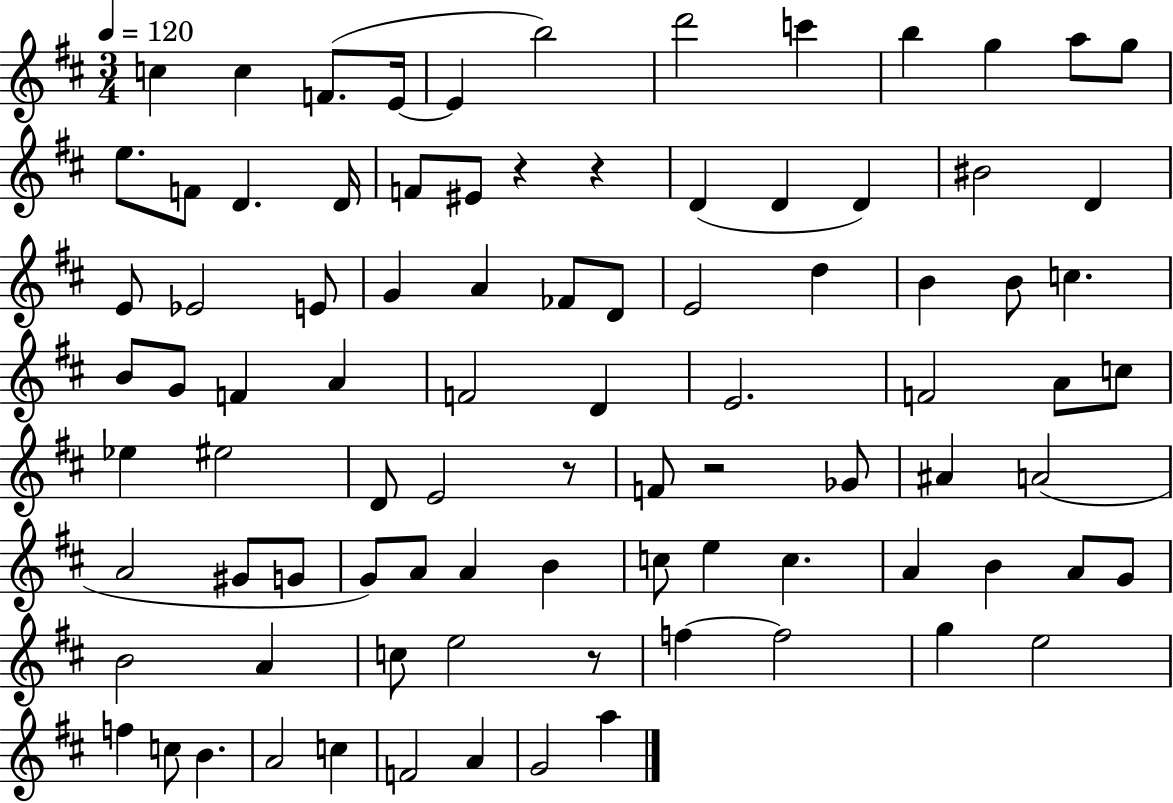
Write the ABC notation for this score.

X:1
T:
M:3/4
L:1/8
Q:1/4=120
K:D
=c2 =c2 (=F3/2 E/2- | E2 b4) | d'4 =c'2 | b2 g2 a g |
e3/2 =F D3 D/2 | =F ^E z2 z2 | (D2 D2 D2) | ^B4 D2 |
E _E4 =E | G2 A2 _F D | E4 d2 | B2 B =c3 |
B G =F2 A2 | =F4 D2 | E6 | =F4 A =c |
_e2 ^e4 | D E4 z | =F z4 _G | ^A2 (=A4 |
A4 ^G =G | G) A A2 B2 | =c e2 =c3 | A2 B2 A G |
B4 A2 | =c e4 z | =f2- =f4 | g2 e4 |
=f2 =c B3 | A4 =c2 | =F4 A2 | G4 a2 |]